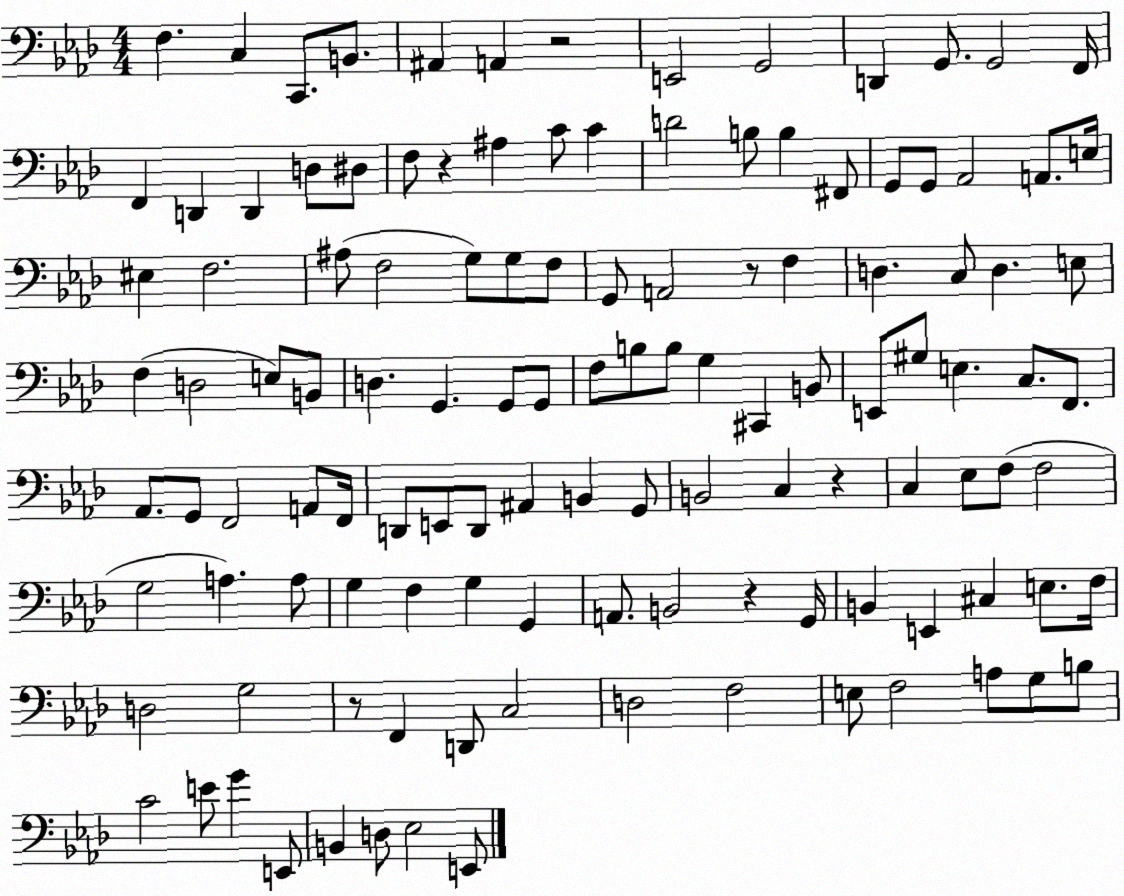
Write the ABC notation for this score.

X:1
T:
M:4/4
L:1/8
K:Ab clef=bass
F,3 C,2 C,,3/2 =B,,3/2 | ^A,,2 =A,,2 z4 | =E,,4 G,,4 | =D,,2 G,,3/2 G,,4 F,,/2 |
F,,2 =D,,2 =D,,2 =D, ^D, | F, z2 ^A,2 C C2 | =D4 =B, =B,2 ^F,, | G,, G,, A,,4 =A,,3/2 =E,/2 |
^E,2 F,6 | (^A, F,4 G,) G, F, | G,, =A,,4 z F,2 | =D,3 C, =D,3 =E, |
(F,2 =D,4 =E,) =B,, | =D,3 G,,3 G,, G,, | F, =B, =B, G,2 ^C,,2 =B,, | =E,, ^G, =E,3 C,3/2 F,,3/2 |
A,,3/2 G,, F,,4 =A,, F,,/2 | =D,, =E,, =D,, ^A,,2 =B,,2 G,, | =B,,4 C,2 z2 | C,2 E, (F, F,4 |
G,4 =A,3) =A, | G,2 F,2 G,2 G,,2 | =A,,3/2 =B,,4 z2 G,,/2 | =B,,2 =E,,2 ^C,2 =E,3/2 F,/2 |
=D,4 G,4 | z F,,2 =D,, C,4 | =D,4 F,4 | =E, F,4 =A, G, =B, |
C4 =E G2 =E,, | =B,,2 =D, E,4 =E,, |]